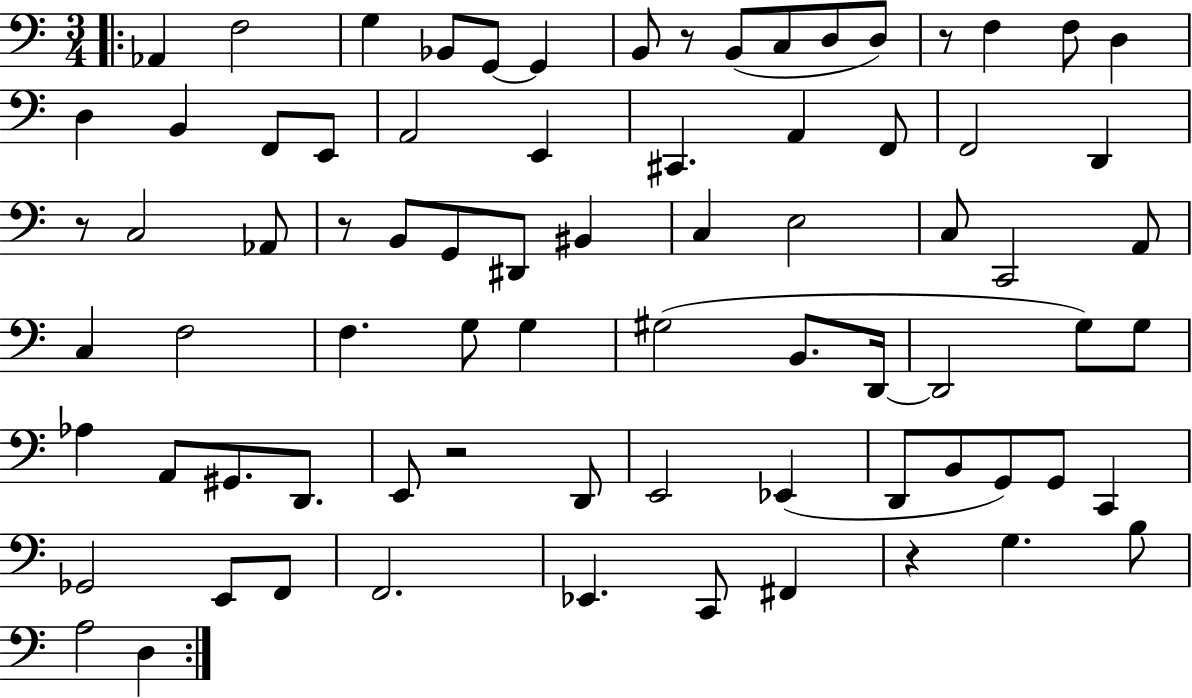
Ab2/q F3/h G3/q Bb2/e G2/e G2/q B2/e R/e B2/e C3/e D3/e D3/e R/e F3/q F3/e D3/q D3/q B2/q F2/e E2/e A2/h E2/q C#2/q. A2/q F2/e F2/h D2/q R/e C3/h Ab2/e R/e B2/e G2/e D#2/e B#2/q C3/q E3/h C3/e C2/h A2/e C3/q F3/h F3/q. G3/e G3/q G#3/h B2/e. D2/s D2/h G3/e G3/e Ab3/q A2/e G#2/e. D2/e. E2/e R/h D2/e E2/h Eb2/q D2/e B2/e G2/e G2/e C2/q Gb2/h E2/e F2/e F2/h. Eb2/q. C2/e F#2/q R/q G3/q. B3/e A3/h D3/q